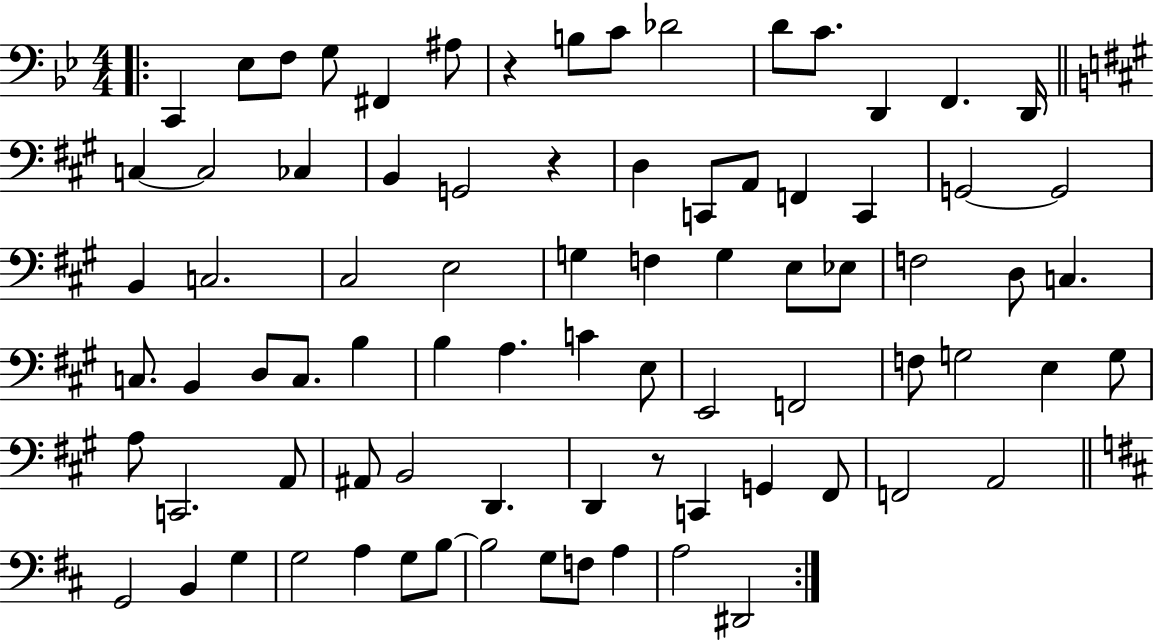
X:1
T:
M:4/4
L:1/8
K:Bb clef=bass
|: C,,2 E, F, G, ^F,,2 ^A, | z2 =B, C _D4 | D C3/2 D,,2 F,,3 D,,/2 ||
K:A clef=bass
=C,2- =C,4 _C,2 | B,,2 =G,,4 z2 | D,2 =C,, A,, =F,,2 =C,,2 | =G,,4- =G,,4 |
B,,2 =C,6 | C,4 E,4 | =G,2 =F,2 =G,2 E, _E, | =F,4 D, =C,3 |
=C,3/2 B,,2 D, =C,3/2 B,2 | B,2 A,3 =C2 E, | E,,4 =F,,4 | =F, =G,4 E,2 =G, |
A, =C,,6 A,, | ^A,, B,,4 D,,3 | D,,2 z =C,,2 =G,,2 F,, | =F,,4 A,,4 ||
K:D clef=bass
G,,4 B,,2 G,2 | G,4 A,2 G, B,- | B,4 G, =F, A,2 | A,4 ^D,,4 :|